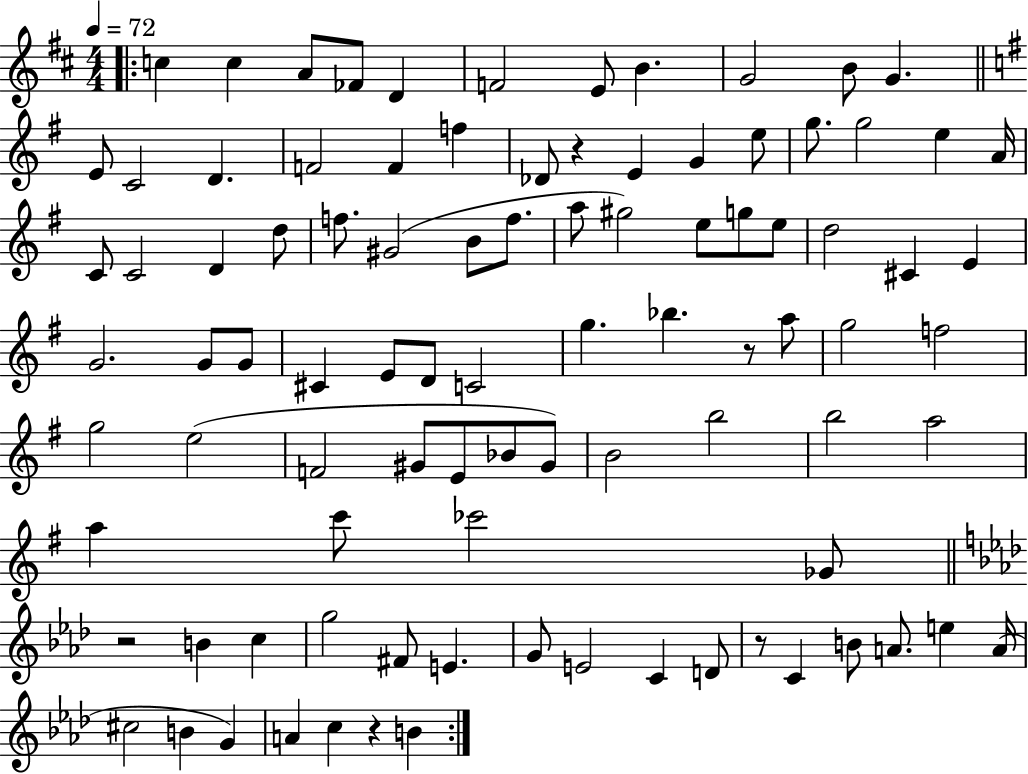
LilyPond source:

{
  \clef treble
  \numericTimeSignature
  \time 4/4
  \key d \major
  \tempo 4 = 72
  \repeat volta 2 { \bar ".|:" c''4 c''4 a'8 fes'8 d'4 | f'2 e'8 b'4. | g'2 b'8 g'4. | \bar "||" \break \key e \minor e'8 c'2 d'4. | f'2 f'4 f''4 | des'8 r4 e'4 g'4 e''8 | g''8. g''2 e''4 a'16 | \break c'8 c'2 d'4 d''8 | f''8. gis'2( b'8 f''8. | a''8 gis''2) e''8 g''8 e''8 | d''2 cis'4 e'4 | \break g'2. g'8 g'8 | cis'4 e'8 d'8 c'2 | g''4. bes''4. r8 a''8 | g''2 f''2 | \break g''2 e''2( | f'2 gis'8 e'8 bes'8 gis'8) | b'2 b''2 | b''2 a''2 | \break a''4 c'''8 ces'''2 ges'8 | \bar "||" \break \key f \minor r2 b'4 c''4 | g''2 fis'8 e'4. | g'8 e'2 c'4 d'8 | r8 c'4 b'8 a'8. e''4 a'16( | \break cis''2 b'4 g'4) | a'4 c''4 r4 b'4 | }
}